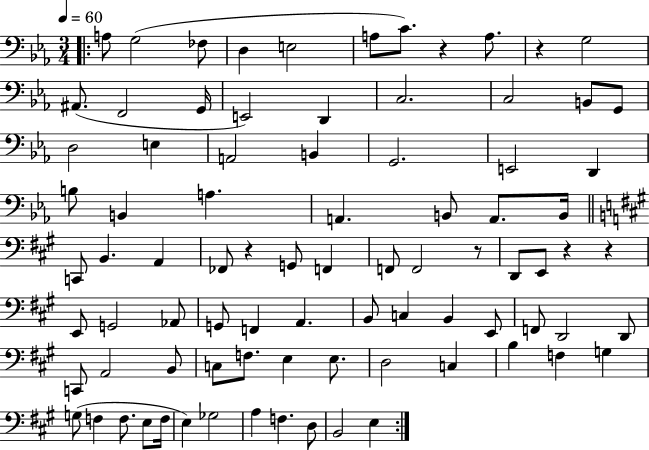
A3/e G3/h Fb3/e D3/q E3/h A3/e C4/e. R/q A3/e. R/q G3/h A#2/e. F2/h G2/s E2/h D2/q C3/h. C3/h B2/e G2/e D3/h E3/q A2/h B2/q G2/h. E2/h D2/q B3/e B2/q A3/q. A2/q. B2/e A2/e. B2/s C2/e B2/q. A2/q Fb2/e R/q G2/e F2/q F2/e F2/h R/e D2/e E2/e R/q R/q E2/e G2/h Ab2/e G2/e F2/q A2/q. B2/e C3/q B2/q E2/e F2/e D2/h D2/e C2/e A2/h B2/e C3/e F3/e. E3/q E3/e. D3/h C3/q B3/q F3/q G3/q G3/e F3/q F3/e. E3/e F3/s E3/q Gb3/h A3/q F3/q. D3/e B2/h E3/q